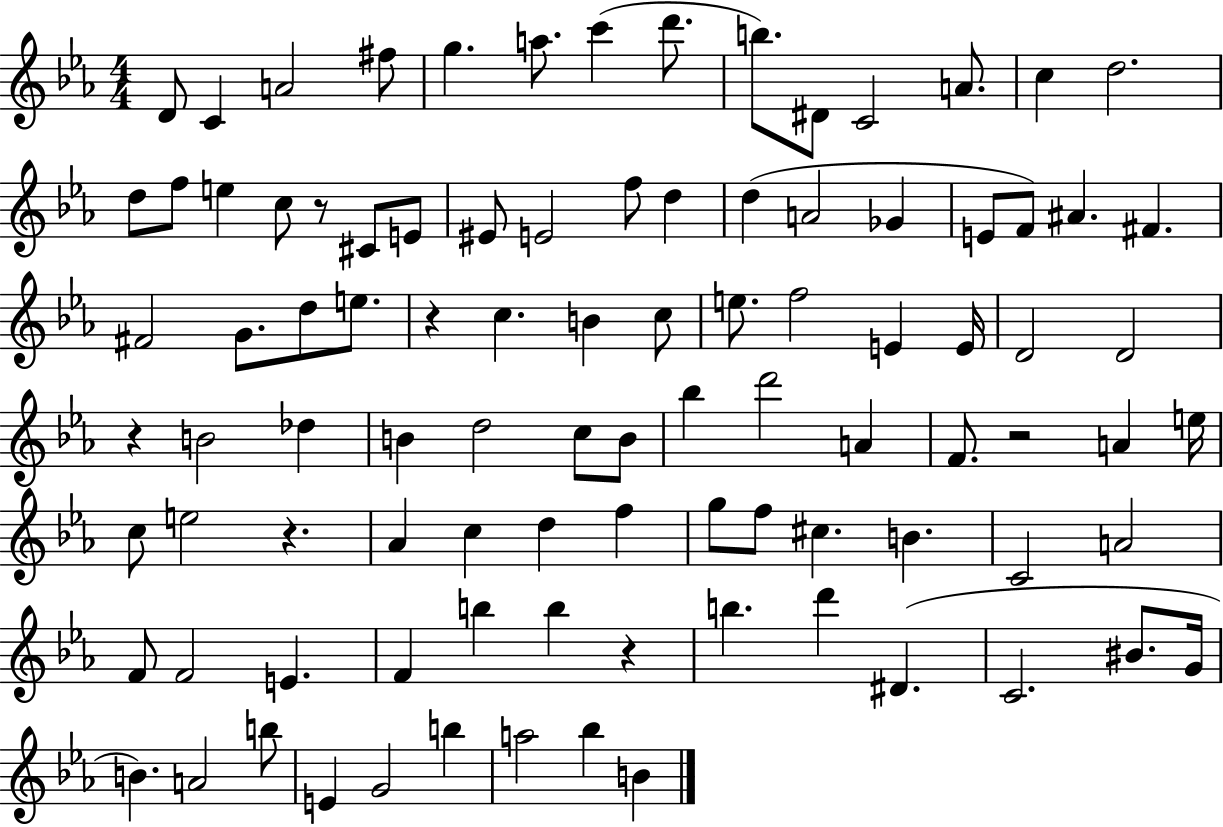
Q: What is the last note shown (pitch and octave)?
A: B4